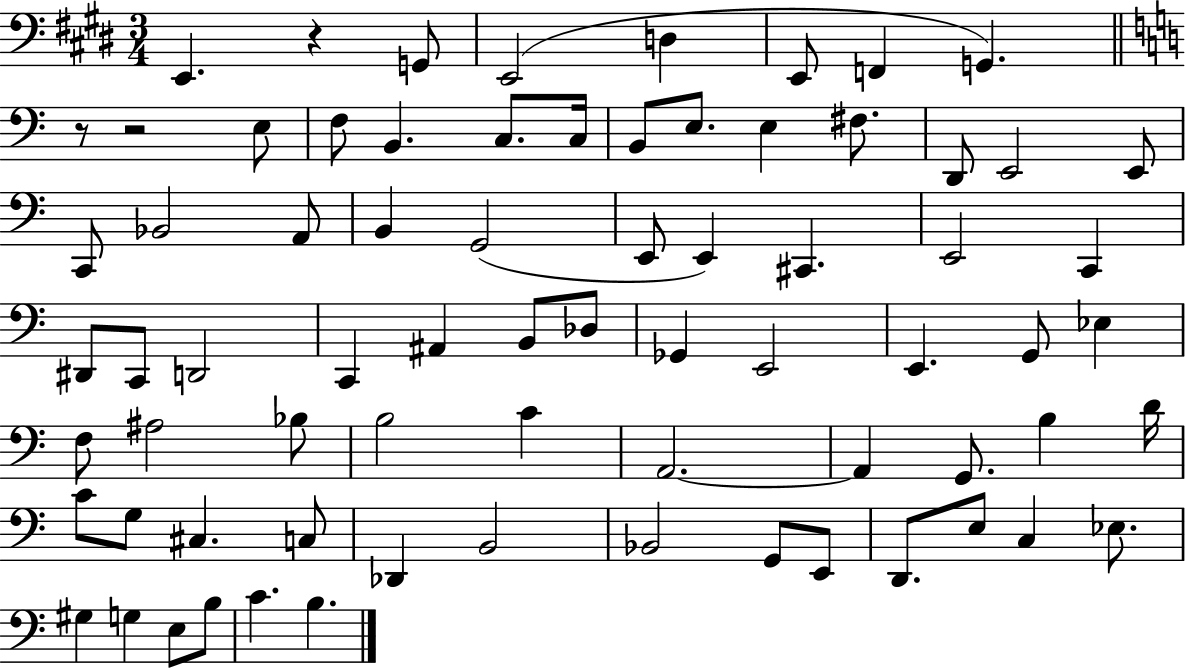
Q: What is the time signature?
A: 3/4